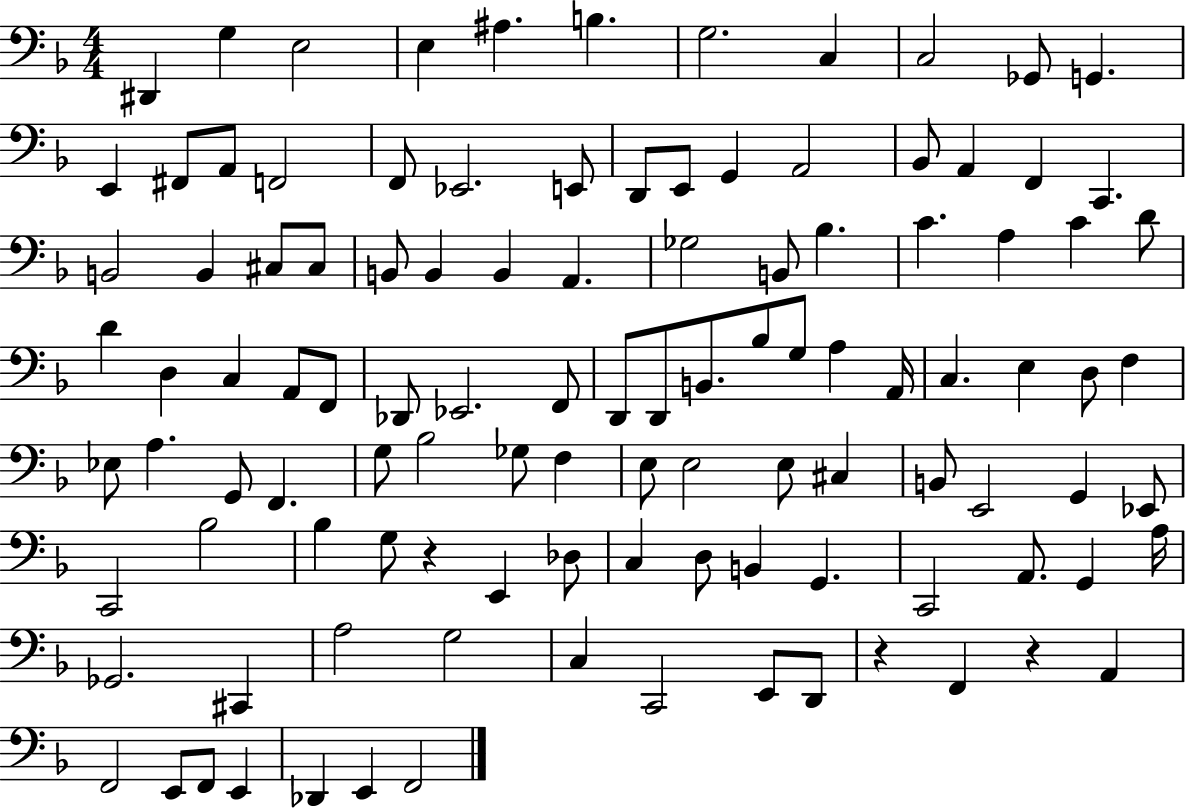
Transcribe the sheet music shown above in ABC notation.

X:1
T:
M:4/4
L:1/8
K:F clef=bass
^D,,2 G,2 E,4 | E,2 ^A,3 =B,3 | G,6 C,2 | C,4 _G,, =G,,3 |
E,,2 ^F,, A,, =F,,4 | F,, _E,,6 =E,, | D,, E,, G,,2 A,,4 | B,, A,,2 F,,2 C,,3 |
=B,,4 =B,,2 ^C, ^C, | =B,, =B,,2 =B,,2 A,,3 | _G,4 =B,, _B,3 | C3 A,2 C2 D |
D2 D,2 C,2 A,, F,, | _D,, _E,,6 F,, | D,, D,, =B,,3/2 _B, G, A,2 A,,/2 | C,3 E,2 D, F,2 |
_E, A,3 G,, F,,3 | G, B,4 _G, F,2 | E, E,4 E, ^C,2 | =B,, E,,4 G,,2 _E,, |
C,,4 B,4 | B,2 G, z2 E,,2 _D, | C,2 D, =B,,2 G,,3 | C,,4 A,,3/2 G,,2 A,/2 |
_G,,6 ^C,,2 | A,4 G,4 | C,2 C,,4 E,, D,, | z2 F,,2 z2 A,,2 |
F,,4 E,, F,, E,,2 | _D,,2 E,,2 F,,4 |]